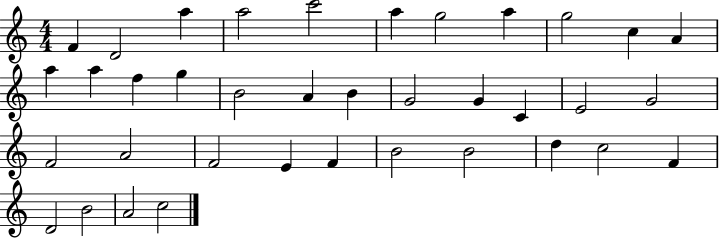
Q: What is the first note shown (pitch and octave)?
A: F4